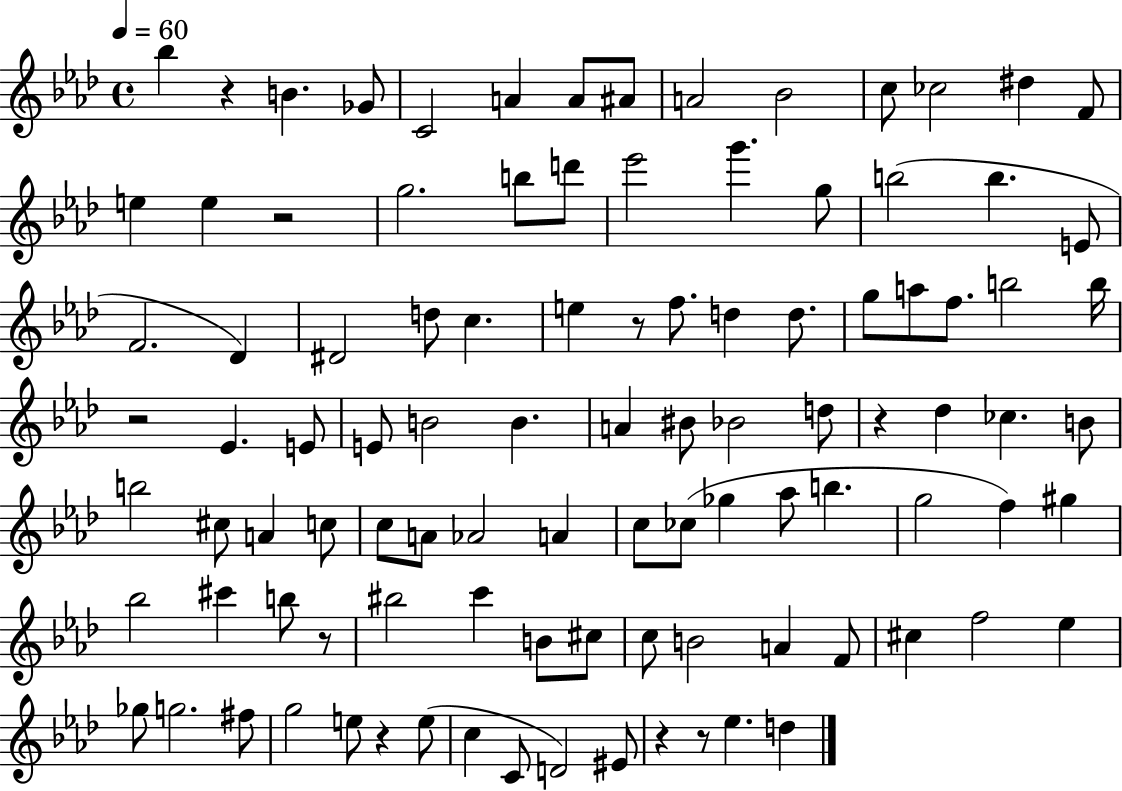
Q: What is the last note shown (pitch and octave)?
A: D5